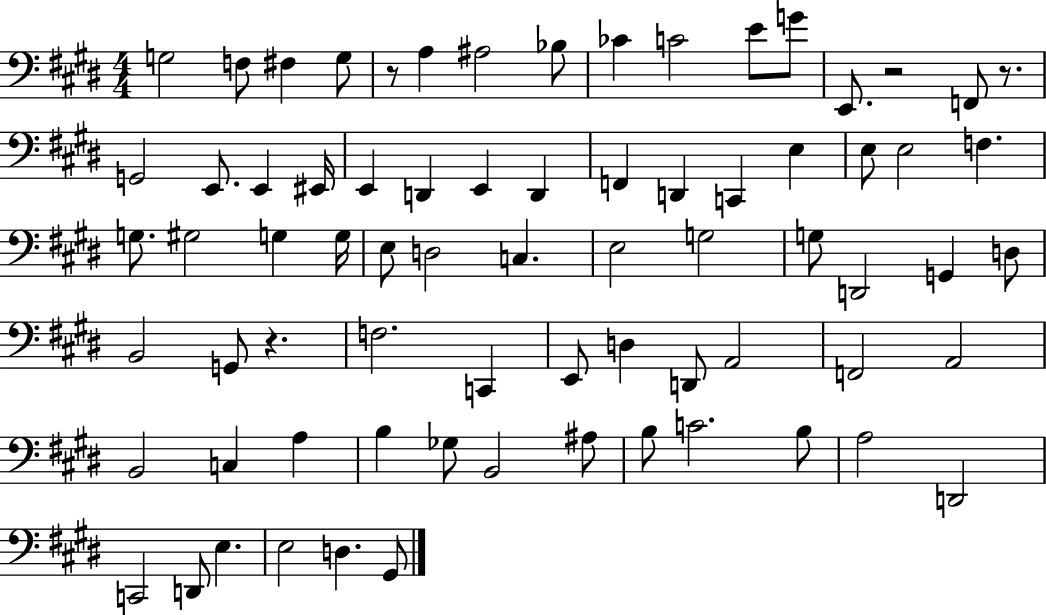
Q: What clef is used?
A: bass